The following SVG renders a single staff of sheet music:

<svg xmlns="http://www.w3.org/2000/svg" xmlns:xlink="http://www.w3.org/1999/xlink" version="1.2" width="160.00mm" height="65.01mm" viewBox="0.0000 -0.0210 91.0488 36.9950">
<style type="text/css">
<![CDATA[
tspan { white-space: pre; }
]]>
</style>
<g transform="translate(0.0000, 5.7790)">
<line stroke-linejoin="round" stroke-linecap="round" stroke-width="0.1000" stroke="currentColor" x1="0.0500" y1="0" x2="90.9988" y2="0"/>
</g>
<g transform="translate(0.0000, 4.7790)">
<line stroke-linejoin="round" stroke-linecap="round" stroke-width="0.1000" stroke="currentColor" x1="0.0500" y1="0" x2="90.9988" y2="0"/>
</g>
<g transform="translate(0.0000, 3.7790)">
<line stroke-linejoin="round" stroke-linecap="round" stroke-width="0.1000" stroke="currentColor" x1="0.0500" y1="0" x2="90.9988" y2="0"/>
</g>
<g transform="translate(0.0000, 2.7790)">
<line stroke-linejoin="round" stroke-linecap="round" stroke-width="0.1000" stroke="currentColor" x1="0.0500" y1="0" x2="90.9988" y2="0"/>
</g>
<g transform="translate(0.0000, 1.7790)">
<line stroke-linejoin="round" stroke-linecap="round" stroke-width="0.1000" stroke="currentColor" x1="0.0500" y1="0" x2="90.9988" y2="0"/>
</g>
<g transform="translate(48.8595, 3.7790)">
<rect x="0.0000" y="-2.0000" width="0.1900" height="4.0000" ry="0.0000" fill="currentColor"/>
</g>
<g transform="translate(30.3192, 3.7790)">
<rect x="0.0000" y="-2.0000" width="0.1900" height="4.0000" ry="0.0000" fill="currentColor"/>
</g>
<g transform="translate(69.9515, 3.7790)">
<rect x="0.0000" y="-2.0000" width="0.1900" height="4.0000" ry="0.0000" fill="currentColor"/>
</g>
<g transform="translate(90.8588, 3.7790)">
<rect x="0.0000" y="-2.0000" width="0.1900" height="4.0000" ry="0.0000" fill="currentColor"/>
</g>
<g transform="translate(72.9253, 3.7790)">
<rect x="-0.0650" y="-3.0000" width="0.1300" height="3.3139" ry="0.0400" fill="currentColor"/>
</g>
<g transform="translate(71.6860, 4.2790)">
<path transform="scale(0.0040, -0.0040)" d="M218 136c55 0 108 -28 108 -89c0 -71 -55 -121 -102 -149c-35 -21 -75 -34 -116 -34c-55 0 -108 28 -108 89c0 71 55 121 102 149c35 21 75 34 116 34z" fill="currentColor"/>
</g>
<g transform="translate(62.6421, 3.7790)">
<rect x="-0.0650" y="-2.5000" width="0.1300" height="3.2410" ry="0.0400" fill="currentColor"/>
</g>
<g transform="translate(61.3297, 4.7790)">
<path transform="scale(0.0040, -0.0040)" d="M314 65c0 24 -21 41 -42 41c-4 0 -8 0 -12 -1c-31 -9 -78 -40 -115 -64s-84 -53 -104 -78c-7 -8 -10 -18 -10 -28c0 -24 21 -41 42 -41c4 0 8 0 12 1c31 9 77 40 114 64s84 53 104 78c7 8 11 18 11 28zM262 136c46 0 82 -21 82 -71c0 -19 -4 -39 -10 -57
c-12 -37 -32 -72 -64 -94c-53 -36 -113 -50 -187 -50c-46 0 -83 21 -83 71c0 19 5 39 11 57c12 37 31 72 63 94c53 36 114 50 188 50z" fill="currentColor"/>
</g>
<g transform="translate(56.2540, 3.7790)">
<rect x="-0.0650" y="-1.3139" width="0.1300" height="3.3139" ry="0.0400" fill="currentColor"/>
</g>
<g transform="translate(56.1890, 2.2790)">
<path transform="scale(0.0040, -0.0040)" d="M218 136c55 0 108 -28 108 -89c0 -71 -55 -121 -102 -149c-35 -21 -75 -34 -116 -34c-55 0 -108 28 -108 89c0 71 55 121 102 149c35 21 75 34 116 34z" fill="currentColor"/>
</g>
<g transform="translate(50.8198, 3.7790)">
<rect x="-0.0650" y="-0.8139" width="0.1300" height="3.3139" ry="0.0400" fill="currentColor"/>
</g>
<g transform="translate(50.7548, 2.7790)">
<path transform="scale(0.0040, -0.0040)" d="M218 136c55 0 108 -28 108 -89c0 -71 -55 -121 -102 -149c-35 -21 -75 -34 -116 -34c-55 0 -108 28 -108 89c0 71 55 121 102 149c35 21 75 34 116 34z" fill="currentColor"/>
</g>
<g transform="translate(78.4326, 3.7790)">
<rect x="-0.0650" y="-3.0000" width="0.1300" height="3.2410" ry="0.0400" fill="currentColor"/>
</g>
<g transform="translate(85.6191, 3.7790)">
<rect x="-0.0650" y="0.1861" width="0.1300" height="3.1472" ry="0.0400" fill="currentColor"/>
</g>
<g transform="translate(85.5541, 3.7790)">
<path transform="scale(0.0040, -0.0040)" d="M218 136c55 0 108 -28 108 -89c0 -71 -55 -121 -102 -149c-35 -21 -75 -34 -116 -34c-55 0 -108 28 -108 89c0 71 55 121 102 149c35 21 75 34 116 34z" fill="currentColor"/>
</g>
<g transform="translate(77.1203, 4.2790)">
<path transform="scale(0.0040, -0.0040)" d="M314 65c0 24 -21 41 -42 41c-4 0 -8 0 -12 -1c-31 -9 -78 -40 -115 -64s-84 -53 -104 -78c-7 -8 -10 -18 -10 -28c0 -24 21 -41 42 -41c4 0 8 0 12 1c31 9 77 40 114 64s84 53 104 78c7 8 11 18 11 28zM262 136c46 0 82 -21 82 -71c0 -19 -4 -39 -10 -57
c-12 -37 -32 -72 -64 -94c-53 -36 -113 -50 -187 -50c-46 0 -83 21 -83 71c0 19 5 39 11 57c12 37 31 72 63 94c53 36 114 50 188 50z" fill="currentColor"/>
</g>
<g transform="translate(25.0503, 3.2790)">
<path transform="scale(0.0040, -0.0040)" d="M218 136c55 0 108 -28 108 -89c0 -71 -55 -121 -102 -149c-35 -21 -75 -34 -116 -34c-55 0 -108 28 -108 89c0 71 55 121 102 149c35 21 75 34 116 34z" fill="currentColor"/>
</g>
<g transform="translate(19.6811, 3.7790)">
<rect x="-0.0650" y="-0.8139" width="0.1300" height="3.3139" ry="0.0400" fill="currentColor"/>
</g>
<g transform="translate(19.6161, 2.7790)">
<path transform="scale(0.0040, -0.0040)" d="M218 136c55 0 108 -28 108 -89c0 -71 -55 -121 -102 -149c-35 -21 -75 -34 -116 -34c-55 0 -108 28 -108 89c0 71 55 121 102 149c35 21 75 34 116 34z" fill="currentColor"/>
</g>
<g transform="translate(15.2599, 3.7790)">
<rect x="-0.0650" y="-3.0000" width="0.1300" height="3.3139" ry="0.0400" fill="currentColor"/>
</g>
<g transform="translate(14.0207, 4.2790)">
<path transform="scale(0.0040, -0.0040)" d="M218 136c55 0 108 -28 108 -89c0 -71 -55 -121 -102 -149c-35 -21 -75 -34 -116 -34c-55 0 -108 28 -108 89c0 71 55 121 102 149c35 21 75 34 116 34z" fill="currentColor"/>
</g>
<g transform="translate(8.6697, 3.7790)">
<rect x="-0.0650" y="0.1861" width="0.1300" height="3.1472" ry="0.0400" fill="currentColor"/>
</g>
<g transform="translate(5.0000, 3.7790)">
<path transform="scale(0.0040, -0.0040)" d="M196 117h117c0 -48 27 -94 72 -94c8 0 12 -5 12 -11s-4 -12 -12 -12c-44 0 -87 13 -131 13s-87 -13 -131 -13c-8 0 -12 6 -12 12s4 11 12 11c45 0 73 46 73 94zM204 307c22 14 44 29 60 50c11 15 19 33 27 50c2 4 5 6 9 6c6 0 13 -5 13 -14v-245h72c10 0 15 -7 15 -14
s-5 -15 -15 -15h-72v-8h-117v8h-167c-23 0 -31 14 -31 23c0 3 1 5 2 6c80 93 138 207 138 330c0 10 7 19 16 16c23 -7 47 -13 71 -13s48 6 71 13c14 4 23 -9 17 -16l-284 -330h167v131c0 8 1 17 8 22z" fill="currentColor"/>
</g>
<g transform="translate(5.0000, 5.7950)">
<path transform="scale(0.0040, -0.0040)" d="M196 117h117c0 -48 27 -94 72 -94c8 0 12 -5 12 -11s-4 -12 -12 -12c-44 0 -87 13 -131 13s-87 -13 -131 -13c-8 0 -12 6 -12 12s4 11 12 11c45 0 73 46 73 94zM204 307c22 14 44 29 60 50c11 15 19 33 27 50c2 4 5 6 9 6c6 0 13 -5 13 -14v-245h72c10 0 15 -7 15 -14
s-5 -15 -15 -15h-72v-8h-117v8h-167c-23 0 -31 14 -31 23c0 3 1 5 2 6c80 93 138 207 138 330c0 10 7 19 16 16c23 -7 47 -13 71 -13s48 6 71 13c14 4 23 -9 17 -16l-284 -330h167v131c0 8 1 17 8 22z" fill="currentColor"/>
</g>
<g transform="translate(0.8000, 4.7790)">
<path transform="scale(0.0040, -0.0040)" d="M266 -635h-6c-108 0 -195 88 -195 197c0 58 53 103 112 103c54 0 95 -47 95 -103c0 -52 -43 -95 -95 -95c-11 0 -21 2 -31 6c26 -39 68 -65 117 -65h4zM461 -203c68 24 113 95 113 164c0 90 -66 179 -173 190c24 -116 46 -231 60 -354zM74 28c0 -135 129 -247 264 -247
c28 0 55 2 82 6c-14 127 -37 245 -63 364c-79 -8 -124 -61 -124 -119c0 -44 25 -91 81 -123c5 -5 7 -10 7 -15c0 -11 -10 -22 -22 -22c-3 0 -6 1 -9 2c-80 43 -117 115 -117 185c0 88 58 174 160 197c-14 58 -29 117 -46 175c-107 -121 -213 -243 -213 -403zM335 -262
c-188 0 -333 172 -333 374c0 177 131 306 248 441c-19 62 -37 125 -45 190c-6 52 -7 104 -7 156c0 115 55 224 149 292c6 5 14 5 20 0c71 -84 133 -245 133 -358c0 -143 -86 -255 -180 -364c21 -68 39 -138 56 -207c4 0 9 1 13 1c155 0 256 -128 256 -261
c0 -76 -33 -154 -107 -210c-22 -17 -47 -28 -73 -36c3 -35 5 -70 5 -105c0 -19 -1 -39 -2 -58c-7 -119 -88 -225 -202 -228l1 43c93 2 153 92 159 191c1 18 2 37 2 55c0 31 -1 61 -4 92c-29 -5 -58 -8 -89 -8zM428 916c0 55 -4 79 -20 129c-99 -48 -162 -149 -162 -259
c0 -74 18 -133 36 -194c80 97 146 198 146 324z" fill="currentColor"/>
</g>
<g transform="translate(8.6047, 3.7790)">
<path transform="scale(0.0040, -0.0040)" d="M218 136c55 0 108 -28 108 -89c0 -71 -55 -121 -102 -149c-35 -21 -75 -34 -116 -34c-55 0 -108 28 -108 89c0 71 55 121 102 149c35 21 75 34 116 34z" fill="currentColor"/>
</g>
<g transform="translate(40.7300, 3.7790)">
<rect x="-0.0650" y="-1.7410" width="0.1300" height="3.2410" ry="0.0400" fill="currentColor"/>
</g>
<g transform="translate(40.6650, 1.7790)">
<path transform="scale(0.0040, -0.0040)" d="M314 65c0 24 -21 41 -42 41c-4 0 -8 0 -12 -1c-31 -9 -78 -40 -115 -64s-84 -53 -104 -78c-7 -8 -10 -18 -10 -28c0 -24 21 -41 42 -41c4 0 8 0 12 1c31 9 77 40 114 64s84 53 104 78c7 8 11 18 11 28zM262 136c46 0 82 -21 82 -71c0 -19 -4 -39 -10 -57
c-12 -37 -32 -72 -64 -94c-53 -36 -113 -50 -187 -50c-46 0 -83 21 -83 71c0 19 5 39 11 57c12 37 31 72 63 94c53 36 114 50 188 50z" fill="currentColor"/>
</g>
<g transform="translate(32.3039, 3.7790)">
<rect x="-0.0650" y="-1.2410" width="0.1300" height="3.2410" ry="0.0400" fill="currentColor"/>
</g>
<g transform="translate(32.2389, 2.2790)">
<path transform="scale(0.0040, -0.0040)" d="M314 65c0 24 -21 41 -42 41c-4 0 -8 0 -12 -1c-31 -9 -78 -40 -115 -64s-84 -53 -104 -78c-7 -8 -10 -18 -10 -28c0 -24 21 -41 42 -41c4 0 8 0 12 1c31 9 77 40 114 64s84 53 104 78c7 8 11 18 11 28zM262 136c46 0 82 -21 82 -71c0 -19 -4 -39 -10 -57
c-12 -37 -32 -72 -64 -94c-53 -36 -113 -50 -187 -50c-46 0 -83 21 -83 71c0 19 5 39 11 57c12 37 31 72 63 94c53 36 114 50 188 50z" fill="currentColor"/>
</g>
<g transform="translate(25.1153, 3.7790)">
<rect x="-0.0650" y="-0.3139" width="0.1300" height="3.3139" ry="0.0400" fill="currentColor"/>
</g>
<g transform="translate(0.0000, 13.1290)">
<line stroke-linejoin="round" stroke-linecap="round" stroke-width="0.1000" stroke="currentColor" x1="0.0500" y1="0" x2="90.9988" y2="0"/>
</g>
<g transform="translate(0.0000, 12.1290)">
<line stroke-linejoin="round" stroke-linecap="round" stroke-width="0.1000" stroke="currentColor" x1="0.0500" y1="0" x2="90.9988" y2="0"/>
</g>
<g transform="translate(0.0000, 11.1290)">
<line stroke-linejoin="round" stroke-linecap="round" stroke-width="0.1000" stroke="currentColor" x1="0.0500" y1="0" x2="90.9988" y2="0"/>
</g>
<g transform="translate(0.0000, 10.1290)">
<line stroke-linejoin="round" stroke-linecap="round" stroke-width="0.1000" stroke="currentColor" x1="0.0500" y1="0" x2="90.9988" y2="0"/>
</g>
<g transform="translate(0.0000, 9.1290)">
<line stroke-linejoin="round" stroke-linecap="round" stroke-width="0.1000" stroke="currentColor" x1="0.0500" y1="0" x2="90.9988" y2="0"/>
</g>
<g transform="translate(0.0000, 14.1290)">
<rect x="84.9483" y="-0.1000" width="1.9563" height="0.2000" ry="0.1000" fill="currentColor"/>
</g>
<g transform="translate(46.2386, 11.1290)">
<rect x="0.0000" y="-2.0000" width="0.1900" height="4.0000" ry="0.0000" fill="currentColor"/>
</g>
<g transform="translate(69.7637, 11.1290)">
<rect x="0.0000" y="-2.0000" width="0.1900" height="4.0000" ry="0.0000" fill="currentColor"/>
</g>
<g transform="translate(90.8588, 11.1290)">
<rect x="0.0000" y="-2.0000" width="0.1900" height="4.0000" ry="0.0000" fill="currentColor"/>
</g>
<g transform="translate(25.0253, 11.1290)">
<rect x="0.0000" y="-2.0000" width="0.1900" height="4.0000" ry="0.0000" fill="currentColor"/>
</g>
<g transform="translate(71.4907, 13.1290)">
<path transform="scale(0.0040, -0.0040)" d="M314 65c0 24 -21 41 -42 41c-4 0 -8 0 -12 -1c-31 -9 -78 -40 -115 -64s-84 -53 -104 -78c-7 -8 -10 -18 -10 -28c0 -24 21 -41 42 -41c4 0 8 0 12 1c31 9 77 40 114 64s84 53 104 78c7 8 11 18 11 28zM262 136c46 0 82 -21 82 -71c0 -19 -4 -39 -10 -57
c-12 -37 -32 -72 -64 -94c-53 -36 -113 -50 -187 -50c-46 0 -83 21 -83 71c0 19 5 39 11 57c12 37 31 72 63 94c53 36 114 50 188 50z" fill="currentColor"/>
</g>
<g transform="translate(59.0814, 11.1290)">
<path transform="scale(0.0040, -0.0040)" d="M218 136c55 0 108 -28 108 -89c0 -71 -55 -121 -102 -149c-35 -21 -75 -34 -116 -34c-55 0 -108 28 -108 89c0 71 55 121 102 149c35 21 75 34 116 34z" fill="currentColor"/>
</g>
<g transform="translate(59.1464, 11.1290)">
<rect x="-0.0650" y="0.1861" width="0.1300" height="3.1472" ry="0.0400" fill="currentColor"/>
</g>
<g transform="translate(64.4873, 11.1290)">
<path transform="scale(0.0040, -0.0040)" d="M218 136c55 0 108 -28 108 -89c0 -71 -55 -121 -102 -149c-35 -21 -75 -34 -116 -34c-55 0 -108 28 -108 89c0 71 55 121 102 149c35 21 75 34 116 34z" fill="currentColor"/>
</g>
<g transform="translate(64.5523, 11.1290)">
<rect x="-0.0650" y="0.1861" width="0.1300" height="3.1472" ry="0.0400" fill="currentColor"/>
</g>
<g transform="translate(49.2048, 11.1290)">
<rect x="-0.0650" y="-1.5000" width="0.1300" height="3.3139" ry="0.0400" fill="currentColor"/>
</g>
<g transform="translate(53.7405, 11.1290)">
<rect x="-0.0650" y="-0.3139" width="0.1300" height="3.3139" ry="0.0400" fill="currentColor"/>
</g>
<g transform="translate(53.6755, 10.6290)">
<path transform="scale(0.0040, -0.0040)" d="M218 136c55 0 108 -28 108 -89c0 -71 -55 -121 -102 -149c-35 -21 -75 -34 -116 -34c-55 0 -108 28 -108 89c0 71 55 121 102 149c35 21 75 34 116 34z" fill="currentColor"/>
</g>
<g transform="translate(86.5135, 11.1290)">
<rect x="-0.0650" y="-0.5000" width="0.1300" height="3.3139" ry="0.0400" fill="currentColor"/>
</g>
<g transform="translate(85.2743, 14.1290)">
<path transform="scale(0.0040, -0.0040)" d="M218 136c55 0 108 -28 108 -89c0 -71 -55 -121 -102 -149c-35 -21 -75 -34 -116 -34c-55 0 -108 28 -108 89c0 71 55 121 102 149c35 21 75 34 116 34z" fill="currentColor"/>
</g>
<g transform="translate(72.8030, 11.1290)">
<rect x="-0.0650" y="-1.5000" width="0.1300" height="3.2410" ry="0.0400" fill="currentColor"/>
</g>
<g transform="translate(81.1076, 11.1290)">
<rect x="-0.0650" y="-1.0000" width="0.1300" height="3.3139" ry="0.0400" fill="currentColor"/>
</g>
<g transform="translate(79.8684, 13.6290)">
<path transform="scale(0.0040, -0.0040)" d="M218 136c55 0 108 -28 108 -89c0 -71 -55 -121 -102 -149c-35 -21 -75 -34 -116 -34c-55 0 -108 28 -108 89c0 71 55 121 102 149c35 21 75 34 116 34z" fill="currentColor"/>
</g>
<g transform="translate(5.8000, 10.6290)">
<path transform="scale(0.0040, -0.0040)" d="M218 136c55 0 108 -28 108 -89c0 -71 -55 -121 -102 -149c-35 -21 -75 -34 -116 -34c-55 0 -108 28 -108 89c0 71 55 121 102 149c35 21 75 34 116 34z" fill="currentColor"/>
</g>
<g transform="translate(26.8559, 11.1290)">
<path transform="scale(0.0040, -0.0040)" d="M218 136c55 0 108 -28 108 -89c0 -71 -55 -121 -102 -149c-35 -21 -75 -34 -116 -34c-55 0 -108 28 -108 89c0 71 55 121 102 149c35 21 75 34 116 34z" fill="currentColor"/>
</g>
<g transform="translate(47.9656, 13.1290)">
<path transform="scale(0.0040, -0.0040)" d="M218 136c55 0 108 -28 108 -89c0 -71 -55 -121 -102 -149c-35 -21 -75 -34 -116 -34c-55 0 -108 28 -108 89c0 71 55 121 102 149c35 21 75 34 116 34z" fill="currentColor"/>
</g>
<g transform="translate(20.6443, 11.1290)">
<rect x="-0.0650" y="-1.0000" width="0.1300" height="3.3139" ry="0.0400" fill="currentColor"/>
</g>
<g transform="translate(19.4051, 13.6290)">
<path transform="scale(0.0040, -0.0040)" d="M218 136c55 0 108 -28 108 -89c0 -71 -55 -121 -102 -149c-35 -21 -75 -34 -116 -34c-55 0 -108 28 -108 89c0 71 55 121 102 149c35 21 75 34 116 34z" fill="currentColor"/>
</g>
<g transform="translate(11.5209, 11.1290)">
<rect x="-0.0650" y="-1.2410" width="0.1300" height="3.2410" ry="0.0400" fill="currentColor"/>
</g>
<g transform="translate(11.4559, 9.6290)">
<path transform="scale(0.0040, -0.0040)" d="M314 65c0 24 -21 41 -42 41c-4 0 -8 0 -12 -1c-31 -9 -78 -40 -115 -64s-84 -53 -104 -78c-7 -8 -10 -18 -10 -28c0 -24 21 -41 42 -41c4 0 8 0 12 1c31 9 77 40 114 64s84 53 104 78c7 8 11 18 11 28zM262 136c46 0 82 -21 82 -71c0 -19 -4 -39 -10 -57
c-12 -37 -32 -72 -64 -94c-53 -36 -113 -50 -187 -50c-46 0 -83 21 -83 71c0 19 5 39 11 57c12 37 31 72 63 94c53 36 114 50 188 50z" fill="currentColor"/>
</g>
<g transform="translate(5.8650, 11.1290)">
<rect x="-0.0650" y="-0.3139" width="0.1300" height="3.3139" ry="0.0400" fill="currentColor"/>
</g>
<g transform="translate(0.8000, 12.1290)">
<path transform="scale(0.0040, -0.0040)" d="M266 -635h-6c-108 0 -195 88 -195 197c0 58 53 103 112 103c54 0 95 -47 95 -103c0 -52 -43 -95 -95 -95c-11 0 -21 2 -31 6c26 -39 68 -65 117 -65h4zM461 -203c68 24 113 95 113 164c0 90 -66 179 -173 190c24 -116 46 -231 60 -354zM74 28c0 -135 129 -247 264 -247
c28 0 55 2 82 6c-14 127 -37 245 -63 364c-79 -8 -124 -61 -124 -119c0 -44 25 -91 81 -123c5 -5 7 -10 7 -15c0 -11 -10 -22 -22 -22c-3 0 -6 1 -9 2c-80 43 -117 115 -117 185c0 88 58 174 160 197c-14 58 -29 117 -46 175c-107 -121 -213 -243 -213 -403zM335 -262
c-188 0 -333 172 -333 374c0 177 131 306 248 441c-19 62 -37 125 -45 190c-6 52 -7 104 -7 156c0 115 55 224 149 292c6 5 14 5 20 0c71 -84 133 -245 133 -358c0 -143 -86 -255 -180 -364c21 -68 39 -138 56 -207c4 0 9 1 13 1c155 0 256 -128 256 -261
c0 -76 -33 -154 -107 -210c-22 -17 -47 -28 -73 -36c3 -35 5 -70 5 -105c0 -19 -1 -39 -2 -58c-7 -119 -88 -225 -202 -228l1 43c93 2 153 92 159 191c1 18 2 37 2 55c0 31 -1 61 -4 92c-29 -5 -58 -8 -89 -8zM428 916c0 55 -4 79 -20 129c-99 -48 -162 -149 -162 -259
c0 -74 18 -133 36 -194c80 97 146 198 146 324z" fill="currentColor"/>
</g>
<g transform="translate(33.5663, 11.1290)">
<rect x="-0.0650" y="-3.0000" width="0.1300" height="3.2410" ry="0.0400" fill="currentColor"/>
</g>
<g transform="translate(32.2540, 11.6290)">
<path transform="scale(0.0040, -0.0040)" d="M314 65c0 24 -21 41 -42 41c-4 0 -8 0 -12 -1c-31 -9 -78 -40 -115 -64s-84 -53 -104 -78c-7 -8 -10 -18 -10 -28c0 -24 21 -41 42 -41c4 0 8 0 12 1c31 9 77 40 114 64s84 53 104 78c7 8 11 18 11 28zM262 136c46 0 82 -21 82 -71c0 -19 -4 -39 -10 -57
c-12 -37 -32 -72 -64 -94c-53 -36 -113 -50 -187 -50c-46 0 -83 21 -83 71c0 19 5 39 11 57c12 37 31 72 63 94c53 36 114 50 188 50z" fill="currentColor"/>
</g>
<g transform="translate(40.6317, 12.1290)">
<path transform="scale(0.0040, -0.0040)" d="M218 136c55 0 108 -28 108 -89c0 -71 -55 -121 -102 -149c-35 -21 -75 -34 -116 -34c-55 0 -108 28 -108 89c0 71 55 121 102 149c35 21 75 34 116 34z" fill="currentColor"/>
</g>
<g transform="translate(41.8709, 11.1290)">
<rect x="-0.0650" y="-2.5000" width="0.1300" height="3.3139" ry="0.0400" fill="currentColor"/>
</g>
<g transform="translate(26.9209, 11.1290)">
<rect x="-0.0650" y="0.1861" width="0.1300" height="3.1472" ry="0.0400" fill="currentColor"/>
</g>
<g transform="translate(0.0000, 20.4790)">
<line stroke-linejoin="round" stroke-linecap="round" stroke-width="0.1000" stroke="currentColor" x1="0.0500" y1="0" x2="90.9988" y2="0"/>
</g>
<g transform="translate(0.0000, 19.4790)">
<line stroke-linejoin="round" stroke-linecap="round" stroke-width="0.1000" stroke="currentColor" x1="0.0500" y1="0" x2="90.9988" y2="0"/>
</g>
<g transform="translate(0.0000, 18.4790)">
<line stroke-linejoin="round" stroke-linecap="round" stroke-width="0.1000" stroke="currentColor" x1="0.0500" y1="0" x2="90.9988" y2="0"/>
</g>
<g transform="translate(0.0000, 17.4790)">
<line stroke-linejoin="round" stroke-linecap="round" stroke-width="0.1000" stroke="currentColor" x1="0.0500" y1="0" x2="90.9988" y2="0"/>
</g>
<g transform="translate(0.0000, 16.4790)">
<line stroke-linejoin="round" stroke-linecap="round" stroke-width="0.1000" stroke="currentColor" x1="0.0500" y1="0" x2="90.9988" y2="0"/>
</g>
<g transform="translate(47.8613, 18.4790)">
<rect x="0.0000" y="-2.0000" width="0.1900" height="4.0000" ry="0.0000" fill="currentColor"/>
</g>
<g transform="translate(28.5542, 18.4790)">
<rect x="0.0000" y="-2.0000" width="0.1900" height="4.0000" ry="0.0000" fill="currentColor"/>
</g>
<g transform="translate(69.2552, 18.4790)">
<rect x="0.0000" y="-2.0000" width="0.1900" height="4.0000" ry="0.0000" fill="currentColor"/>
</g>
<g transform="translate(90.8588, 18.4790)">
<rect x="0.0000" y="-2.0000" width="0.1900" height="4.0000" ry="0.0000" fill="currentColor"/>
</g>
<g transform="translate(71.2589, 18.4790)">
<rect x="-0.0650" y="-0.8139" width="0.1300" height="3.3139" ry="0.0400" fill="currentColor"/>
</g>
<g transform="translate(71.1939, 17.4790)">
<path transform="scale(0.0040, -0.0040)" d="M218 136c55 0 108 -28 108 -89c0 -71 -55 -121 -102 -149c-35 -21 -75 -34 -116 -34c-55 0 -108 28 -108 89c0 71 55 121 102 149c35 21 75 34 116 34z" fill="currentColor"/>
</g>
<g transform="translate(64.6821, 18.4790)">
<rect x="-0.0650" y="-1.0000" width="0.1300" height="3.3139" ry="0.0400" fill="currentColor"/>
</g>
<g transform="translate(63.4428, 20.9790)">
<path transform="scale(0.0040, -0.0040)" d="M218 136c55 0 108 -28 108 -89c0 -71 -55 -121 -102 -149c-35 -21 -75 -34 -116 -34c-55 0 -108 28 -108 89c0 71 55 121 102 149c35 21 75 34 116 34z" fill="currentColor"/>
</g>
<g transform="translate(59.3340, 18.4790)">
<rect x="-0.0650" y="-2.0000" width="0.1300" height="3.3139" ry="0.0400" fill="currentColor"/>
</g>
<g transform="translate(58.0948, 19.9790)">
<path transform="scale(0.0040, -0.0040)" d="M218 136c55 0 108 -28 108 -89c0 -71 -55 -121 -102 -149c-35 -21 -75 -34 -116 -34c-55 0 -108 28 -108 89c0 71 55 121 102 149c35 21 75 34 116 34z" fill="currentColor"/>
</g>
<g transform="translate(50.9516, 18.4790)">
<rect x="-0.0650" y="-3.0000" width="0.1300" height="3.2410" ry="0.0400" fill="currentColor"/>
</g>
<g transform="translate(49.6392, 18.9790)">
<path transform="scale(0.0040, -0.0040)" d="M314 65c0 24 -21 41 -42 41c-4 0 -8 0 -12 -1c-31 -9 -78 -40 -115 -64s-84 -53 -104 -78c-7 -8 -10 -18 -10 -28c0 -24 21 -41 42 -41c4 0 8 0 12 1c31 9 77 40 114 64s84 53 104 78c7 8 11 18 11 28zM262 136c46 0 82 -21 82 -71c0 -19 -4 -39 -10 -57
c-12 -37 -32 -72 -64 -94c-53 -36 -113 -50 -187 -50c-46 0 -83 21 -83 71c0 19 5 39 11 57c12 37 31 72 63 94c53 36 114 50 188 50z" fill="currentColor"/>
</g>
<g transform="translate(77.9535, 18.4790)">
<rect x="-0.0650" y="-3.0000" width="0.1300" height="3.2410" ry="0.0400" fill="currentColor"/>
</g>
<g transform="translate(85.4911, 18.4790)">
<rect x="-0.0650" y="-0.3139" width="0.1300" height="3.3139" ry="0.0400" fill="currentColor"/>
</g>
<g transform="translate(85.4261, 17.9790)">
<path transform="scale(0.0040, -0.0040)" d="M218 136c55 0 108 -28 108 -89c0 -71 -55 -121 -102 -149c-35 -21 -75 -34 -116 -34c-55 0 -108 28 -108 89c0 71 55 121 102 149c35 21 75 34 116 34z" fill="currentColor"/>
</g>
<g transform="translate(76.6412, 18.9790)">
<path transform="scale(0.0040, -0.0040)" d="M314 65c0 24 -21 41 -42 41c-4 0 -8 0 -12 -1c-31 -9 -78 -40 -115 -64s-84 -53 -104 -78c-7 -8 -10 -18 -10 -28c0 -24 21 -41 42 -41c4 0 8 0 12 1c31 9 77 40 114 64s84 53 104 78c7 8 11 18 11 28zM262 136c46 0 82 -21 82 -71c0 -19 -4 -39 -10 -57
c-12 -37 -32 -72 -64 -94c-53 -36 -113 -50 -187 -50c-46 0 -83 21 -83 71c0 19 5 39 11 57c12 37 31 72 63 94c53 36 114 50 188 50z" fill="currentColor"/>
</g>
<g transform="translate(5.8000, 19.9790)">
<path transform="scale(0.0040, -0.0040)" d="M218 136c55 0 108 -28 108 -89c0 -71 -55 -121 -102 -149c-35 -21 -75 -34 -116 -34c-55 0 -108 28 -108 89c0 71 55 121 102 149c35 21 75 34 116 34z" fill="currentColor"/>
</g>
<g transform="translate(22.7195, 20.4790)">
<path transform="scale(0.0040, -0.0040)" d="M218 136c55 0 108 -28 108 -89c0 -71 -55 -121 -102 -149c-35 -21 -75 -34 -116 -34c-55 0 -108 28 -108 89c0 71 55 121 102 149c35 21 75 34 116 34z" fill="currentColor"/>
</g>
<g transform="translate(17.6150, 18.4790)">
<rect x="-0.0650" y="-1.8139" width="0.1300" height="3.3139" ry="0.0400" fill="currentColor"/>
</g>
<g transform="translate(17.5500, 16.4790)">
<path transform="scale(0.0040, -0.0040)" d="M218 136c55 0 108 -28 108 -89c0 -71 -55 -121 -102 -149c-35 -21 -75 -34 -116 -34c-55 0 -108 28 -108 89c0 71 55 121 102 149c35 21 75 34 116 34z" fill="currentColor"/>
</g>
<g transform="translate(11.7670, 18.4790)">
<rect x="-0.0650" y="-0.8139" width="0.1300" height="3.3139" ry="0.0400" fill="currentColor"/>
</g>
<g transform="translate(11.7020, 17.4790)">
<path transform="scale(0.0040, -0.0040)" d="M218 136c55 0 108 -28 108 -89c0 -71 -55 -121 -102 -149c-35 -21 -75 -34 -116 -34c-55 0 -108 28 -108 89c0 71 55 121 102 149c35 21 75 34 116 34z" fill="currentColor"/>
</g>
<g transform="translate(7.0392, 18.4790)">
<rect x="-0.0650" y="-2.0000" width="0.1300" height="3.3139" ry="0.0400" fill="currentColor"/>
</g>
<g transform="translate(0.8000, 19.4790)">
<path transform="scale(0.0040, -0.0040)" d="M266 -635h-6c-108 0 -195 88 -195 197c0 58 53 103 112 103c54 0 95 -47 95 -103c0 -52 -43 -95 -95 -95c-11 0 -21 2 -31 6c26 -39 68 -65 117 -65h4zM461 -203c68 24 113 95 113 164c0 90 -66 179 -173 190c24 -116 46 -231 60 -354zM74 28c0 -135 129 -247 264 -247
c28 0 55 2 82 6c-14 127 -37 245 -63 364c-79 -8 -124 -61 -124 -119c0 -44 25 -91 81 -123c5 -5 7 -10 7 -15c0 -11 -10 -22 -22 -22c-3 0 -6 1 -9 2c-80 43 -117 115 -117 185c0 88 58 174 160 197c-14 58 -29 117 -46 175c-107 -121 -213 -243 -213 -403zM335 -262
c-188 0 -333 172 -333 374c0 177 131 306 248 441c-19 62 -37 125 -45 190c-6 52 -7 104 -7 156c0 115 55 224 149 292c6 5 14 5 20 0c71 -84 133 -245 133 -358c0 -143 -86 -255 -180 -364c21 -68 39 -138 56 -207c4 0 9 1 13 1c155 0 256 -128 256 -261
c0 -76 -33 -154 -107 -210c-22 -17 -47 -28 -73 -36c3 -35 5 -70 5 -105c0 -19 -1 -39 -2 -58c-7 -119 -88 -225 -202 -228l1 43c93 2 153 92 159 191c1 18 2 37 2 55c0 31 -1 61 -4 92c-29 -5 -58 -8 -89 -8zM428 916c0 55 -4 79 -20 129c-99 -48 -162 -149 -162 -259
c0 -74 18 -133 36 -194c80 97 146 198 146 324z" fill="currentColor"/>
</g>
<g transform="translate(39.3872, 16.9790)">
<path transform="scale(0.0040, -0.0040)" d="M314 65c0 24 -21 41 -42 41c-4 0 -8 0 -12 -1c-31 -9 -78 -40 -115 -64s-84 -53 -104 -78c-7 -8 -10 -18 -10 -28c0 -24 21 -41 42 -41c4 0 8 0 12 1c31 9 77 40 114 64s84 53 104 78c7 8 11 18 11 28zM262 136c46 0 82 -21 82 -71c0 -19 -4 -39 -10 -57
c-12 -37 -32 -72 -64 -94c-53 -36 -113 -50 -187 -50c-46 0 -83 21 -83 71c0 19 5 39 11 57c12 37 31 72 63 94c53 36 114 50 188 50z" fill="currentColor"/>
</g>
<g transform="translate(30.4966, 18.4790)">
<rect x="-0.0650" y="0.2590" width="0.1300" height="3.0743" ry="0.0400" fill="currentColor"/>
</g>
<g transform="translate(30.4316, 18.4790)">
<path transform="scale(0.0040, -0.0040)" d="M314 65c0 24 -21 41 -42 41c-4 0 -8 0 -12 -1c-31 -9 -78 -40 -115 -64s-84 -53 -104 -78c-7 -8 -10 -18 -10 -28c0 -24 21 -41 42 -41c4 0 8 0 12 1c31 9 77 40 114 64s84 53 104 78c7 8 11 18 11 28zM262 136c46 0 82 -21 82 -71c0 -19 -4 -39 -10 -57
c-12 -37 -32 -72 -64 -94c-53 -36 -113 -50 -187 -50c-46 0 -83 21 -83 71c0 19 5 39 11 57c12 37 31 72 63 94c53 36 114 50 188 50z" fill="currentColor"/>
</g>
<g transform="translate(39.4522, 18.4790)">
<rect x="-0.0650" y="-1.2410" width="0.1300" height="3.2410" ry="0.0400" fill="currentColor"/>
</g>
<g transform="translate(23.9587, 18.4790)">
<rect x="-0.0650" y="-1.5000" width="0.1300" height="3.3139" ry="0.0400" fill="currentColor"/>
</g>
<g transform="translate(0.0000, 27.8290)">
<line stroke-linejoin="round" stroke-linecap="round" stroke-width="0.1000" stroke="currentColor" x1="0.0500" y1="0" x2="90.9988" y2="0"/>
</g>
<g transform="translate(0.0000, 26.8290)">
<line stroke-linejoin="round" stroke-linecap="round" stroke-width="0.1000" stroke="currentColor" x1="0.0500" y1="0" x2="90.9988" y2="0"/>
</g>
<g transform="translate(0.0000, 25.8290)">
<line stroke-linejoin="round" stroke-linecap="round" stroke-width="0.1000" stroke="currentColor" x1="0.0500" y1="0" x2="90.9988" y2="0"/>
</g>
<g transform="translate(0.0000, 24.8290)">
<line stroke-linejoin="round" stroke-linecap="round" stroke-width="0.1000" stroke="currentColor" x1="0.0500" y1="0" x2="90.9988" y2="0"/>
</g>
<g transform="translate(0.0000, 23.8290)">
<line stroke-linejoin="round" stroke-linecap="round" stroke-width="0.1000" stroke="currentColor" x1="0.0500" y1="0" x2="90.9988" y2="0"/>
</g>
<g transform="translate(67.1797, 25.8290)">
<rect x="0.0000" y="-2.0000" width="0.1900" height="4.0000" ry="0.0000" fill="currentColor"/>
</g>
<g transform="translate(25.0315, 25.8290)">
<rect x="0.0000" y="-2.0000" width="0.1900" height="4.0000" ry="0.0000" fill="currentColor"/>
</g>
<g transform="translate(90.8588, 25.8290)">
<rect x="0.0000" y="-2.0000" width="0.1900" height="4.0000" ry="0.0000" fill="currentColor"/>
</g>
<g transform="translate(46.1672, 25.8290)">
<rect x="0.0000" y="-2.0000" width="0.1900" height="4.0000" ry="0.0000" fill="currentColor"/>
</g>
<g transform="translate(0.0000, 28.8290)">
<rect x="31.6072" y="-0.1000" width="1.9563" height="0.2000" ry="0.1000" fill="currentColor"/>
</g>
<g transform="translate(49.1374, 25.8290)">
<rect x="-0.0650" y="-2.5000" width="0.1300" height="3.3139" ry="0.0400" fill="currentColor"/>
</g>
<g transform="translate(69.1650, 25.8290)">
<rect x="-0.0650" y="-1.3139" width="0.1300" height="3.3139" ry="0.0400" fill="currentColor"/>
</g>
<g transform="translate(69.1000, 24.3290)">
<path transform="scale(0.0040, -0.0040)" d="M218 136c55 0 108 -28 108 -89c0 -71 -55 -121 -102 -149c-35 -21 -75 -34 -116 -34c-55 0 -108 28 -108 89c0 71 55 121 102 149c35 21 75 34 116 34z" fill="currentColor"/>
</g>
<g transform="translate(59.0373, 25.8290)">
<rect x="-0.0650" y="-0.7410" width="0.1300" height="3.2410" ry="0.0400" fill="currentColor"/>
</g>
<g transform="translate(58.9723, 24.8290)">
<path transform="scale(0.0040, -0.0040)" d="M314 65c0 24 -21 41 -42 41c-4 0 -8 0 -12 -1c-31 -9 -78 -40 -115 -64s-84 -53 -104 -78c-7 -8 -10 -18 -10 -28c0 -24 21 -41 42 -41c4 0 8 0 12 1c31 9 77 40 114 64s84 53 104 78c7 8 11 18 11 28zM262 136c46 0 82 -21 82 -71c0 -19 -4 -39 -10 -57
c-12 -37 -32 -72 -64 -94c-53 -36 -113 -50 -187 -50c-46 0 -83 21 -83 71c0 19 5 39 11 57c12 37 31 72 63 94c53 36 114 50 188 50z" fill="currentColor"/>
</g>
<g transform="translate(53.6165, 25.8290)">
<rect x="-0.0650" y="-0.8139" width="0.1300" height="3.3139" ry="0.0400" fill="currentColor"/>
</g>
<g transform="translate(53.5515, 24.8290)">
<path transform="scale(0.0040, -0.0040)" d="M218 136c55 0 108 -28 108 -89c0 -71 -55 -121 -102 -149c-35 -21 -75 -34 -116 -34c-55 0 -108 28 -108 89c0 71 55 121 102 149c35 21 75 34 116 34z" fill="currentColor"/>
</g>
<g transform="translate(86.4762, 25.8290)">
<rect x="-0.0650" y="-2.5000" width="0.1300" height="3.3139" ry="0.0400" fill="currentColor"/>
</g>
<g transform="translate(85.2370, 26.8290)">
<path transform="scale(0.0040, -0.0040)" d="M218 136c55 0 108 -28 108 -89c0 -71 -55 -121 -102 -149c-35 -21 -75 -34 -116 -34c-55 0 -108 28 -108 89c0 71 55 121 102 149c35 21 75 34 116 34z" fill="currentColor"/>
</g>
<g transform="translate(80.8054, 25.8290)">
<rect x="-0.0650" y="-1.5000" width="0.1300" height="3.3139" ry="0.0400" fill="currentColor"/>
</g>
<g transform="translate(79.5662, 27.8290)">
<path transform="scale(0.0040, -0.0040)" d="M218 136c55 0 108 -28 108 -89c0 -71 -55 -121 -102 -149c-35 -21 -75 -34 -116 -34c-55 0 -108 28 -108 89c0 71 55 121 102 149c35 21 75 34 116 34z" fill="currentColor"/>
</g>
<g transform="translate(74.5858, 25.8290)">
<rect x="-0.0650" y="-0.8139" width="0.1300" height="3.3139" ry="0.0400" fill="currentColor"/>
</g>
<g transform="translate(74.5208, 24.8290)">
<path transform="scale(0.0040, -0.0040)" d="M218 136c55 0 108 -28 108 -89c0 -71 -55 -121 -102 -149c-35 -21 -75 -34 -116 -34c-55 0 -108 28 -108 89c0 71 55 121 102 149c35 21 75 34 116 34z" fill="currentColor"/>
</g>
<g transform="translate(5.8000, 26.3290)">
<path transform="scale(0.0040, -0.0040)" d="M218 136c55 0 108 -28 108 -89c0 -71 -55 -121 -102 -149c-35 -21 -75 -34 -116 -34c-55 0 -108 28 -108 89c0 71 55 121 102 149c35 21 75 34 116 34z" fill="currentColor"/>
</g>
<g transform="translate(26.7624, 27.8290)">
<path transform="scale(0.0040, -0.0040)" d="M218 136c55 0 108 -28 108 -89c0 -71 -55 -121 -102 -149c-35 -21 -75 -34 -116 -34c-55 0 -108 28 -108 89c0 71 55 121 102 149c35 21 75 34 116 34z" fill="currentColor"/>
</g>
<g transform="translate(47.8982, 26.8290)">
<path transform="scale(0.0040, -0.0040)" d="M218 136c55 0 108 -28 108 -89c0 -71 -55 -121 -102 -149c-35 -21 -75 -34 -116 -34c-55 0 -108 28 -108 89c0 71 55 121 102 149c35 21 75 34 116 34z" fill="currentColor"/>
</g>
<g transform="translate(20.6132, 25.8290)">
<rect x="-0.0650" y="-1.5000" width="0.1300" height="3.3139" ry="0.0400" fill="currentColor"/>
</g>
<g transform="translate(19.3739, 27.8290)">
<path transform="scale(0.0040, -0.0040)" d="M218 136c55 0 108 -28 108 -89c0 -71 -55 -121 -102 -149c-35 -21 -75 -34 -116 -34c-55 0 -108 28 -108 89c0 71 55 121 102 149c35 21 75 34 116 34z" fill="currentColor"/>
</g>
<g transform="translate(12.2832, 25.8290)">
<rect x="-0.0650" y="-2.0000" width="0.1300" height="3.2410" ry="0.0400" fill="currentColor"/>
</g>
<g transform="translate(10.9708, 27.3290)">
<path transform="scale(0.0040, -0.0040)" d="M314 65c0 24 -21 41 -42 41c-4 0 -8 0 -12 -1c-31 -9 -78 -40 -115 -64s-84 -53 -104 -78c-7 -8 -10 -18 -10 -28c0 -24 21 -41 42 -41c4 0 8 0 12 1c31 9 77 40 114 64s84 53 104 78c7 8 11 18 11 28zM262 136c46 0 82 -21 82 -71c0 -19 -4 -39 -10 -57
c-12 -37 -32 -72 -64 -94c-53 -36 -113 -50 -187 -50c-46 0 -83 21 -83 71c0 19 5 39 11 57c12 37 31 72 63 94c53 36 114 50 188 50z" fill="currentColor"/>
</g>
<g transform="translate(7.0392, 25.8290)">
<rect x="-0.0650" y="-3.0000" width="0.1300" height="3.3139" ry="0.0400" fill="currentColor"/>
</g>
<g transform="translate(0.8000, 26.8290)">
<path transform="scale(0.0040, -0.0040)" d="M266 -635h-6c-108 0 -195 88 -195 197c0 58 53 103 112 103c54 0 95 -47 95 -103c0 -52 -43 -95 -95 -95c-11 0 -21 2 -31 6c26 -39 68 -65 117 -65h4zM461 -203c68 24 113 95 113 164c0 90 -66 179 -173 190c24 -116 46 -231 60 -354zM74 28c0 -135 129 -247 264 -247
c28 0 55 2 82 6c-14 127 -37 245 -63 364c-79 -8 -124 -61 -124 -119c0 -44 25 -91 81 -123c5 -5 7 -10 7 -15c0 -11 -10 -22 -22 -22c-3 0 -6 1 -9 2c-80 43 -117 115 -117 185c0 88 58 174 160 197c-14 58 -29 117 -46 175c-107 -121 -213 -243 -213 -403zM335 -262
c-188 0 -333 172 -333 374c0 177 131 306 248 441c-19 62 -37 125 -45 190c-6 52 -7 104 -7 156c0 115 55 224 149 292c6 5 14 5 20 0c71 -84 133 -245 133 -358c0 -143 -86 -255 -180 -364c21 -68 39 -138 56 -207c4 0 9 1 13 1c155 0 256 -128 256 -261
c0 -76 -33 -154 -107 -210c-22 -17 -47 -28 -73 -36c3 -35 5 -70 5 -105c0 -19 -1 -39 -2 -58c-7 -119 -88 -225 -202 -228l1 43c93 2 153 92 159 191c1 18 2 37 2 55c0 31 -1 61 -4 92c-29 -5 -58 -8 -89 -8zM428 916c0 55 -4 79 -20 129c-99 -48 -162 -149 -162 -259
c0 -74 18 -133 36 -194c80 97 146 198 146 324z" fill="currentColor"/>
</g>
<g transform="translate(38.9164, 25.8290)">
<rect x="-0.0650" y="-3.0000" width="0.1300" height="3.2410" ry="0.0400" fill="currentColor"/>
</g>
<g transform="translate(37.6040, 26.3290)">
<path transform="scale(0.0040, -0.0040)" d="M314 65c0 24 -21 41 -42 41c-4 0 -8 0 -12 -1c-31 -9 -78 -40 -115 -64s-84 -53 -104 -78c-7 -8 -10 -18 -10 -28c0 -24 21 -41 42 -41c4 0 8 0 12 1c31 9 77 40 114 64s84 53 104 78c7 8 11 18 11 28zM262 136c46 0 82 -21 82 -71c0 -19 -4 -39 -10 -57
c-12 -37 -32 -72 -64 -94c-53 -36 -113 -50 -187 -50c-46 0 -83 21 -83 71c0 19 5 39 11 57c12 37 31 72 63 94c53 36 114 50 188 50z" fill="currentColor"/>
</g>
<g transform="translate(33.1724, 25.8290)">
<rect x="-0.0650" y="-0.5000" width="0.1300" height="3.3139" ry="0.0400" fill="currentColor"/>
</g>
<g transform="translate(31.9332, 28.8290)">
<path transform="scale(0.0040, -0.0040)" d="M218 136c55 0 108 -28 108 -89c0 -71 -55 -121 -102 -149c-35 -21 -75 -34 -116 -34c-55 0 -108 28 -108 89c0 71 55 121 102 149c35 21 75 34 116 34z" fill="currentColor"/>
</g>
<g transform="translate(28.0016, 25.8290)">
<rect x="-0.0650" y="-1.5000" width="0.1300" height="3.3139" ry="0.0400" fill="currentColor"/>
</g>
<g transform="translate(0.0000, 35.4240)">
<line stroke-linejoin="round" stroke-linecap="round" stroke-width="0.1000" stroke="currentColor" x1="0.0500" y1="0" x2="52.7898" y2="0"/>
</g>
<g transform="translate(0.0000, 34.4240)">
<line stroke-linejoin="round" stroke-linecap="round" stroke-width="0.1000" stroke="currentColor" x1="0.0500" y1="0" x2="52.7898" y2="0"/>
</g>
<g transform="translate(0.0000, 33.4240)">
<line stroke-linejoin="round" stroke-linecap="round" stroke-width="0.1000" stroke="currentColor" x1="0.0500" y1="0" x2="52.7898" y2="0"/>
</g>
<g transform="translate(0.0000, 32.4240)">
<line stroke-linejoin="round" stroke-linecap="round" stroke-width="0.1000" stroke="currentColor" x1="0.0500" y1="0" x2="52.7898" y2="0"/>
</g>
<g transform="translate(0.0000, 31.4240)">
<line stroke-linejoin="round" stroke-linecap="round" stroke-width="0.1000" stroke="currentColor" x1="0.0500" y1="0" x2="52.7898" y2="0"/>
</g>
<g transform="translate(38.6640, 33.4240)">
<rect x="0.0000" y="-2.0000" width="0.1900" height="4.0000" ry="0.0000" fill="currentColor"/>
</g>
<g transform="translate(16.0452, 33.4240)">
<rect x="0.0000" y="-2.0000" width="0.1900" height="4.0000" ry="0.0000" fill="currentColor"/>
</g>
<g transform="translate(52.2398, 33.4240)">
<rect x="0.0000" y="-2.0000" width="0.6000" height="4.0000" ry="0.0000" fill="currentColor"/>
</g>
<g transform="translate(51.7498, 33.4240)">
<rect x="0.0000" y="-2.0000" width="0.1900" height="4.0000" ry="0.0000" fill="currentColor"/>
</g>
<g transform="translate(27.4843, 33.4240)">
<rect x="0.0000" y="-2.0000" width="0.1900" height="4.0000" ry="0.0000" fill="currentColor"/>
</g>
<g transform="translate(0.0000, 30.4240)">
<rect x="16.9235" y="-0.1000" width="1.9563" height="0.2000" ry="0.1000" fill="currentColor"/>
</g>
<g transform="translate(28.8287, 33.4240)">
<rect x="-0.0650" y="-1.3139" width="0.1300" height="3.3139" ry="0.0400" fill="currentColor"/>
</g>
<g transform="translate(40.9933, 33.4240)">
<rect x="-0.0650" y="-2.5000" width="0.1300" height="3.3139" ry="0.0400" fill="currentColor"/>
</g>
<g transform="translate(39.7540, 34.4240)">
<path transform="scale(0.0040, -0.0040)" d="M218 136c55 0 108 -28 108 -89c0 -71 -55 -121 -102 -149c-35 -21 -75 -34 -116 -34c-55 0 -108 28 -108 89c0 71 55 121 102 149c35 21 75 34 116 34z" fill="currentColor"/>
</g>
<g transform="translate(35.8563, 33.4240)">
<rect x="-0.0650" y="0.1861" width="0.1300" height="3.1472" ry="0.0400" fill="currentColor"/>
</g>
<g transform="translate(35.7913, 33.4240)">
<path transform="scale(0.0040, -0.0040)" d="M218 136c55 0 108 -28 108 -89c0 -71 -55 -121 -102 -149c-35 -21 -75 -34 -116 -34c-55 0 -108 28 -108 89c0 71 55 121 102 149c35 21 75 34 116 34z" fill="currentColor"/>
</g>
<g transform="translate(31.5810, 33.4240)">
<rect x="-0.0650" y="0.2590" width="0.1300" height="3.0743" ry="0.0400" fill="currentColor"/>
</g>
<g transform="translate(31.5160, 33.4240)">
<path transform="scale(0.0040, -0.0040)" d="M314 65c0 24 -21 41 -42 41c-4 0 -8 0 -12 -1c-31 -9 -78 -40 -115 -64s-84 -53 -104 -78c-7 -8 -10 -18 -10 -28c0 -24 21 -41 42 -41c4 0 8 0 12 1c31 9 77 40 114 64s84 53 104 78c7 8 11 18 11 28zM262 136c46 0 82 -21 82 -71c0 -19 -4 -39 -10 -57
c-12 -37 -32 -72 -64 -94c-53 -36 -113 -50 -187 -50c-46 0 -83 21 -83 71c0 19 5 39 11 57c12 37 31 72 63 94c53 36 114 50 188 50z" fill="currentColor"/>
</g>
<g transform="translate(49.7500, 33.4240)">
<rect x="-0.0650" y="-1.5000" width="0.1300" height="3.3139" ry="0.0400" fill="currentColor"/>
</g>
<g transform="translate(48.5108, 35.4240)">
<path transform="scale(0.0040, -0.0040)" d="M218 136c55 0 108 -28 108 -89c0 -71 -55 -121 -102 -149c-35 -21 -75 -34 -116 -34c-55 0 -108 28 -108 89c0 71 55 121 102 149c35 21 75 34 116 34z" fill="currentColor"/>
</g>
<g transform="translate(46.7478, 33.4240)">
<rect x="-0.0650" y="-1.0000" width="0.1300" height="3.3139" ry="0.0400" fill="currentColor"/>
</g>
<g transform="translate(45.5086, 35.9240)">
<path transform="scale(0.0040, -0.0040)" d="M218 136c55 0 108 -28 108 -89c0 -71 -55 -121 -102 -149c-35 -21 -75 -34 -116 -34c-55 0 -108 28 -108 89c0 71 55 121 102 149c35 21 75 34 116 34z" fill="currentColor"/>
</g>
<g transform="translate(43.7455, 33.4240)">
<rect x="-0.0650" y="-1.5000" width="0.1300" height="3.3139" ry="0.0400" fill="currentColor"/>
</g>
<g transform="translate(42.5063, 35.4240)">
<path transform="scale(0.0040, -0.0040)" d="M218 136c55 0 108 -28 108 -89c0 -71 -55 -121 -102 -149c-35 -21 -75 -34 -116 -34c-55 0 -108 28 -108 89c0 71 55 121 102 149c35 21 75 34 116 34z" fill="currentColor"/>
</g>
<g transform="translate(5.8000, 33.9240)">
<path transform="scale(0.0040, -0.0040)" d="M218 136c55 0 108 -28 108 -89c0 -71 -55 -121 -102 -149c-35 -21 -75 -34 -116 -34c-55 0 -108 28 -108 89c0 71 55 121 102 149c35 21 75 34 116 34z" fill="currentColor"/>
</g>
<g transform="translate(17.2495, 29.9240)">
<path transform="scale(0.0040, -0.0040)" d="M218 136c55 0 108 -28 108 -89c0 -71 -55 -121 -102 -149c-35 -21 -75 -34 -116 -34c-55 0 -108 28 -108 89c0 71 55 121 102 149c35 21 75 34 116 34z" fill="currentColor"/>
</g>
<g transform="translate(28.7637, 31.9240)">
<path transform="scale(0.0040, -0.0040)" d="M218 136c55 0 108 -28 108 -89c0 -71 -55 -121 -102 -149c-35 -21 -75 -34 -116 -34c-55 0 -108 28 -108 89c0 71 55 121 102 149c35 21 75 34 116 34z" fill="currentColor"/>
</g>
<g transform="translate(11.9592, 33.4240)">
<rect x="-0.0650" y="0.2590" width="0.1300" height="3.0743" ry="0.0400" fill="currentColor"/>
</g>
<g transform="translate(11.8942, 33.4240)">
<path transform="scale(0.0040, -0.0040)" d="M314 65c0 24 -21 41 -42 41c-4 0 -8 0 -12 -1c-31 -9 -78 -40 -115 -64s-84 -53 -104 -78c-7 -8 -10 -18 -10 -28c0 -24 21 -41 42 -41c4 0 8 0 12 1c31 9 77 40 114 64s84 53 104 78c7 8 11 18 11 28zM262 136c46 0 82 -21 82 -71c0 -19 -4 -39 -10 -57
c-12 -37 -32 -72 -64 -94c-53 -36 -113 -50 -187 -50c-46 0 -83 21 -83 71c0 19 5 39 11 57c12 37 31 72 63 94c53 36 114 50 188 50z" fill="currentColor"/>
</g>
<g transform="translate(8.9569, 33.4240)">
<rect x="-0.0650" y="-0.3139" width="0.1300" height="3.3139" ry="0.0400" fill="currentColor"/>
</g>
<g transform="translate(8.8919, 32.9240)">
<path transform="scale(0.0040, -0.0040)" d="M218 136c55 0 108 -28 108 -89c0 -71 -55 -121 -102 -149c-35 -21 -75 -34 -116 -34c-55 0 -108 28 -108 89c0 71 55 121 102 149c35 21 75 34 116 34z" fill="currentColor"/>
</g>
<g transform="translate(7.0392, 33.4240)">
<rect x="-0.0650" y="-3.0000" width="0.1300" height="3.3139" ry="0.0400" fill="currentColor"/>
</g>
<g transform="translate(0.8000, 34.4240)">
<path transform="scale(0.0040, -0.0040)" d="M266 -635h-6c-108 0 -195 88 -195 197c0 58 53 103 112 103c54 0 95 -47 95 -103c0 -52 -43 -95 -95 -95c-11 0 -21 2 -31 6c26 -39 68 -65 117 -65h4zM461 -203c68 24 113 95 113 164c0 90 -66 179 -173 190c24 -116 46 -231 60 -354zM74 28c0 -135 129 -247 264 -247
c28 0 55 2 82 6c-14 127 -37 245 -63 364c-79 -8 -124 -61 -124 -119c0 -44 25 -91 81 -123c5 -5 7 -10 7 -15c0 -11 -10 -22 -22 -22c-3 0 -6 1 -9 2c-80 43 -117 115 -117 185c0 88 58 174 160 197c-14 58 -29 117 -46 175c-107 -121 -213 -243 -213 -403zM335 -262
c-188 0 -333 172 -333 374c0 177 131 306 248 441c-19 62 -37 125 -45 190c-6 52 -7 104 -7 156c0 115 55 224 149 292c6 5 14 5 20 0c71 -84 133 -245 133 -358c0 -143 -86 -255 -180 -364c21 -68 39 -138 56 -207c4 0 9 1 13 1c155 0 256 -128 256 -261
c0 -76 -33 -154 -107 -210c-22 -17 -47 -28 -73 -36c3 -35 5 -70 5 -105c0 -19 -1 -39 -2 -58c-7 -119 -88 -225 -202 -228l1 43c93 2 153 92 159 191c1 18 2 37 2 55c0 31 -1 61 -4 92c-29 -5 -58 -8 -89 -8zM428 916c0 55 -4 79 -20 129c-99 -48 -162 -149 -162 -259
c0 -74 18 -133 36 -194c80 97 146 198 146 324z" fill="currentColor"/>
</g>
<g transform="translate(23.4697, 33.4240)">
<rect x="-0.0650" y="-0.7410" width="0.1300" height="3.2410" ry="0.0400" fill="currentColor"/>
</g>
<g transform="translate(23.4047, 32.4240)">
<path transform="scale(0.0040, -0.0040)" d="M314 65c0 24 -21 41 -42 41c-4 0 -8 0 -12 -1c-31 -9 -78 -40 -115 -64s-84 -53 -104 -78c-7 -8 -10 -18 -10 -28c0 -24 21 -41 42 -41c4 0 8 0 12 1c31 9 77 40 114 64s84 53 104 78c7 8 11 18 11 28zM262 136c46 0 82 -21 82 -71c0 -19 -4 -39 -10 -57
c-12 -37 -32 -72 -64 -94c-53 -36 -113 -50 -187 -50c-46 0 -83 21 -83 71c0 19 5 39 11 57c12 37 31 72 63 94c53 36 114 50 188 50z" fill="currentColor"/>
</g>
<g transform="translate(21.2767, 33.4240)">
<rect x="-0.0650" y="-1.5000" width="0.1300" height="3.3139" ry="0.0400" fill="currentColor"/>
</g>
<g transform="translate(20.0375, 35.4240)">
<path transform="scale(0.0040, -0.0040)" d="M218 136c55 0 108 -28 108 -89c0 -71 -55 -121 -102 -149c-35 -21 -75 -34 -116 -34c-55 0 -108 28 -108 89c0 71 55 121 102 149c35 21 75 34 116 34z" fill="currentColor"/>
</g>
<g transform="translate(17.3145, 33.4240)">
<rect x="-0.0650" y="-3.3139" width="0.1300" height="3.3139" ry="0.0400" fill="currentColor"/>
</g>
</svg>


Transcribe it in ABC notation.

X:1
T:
M:4/4
L:1/8
K:C
B2 A2 d2 c2 | e4 f4 | d2 e2 G4 | A2 A4 B2 |
c2 e4 D2 | B2 A4 G2 | E2 c2 B2 B2 | E4 D2 C2 |
F2 d2 f2 E2 | B4 e4 | A4 F2 D2 | d2 A4 c2 |
A2 F4 E2 | E2 C2 A4 | G2 d2 d4 | e2 d2 E2 G2 |
A2 c2 B4 | b2 E2 d4 | e2 B4 B2 | G2 E2 D2 E2 |]